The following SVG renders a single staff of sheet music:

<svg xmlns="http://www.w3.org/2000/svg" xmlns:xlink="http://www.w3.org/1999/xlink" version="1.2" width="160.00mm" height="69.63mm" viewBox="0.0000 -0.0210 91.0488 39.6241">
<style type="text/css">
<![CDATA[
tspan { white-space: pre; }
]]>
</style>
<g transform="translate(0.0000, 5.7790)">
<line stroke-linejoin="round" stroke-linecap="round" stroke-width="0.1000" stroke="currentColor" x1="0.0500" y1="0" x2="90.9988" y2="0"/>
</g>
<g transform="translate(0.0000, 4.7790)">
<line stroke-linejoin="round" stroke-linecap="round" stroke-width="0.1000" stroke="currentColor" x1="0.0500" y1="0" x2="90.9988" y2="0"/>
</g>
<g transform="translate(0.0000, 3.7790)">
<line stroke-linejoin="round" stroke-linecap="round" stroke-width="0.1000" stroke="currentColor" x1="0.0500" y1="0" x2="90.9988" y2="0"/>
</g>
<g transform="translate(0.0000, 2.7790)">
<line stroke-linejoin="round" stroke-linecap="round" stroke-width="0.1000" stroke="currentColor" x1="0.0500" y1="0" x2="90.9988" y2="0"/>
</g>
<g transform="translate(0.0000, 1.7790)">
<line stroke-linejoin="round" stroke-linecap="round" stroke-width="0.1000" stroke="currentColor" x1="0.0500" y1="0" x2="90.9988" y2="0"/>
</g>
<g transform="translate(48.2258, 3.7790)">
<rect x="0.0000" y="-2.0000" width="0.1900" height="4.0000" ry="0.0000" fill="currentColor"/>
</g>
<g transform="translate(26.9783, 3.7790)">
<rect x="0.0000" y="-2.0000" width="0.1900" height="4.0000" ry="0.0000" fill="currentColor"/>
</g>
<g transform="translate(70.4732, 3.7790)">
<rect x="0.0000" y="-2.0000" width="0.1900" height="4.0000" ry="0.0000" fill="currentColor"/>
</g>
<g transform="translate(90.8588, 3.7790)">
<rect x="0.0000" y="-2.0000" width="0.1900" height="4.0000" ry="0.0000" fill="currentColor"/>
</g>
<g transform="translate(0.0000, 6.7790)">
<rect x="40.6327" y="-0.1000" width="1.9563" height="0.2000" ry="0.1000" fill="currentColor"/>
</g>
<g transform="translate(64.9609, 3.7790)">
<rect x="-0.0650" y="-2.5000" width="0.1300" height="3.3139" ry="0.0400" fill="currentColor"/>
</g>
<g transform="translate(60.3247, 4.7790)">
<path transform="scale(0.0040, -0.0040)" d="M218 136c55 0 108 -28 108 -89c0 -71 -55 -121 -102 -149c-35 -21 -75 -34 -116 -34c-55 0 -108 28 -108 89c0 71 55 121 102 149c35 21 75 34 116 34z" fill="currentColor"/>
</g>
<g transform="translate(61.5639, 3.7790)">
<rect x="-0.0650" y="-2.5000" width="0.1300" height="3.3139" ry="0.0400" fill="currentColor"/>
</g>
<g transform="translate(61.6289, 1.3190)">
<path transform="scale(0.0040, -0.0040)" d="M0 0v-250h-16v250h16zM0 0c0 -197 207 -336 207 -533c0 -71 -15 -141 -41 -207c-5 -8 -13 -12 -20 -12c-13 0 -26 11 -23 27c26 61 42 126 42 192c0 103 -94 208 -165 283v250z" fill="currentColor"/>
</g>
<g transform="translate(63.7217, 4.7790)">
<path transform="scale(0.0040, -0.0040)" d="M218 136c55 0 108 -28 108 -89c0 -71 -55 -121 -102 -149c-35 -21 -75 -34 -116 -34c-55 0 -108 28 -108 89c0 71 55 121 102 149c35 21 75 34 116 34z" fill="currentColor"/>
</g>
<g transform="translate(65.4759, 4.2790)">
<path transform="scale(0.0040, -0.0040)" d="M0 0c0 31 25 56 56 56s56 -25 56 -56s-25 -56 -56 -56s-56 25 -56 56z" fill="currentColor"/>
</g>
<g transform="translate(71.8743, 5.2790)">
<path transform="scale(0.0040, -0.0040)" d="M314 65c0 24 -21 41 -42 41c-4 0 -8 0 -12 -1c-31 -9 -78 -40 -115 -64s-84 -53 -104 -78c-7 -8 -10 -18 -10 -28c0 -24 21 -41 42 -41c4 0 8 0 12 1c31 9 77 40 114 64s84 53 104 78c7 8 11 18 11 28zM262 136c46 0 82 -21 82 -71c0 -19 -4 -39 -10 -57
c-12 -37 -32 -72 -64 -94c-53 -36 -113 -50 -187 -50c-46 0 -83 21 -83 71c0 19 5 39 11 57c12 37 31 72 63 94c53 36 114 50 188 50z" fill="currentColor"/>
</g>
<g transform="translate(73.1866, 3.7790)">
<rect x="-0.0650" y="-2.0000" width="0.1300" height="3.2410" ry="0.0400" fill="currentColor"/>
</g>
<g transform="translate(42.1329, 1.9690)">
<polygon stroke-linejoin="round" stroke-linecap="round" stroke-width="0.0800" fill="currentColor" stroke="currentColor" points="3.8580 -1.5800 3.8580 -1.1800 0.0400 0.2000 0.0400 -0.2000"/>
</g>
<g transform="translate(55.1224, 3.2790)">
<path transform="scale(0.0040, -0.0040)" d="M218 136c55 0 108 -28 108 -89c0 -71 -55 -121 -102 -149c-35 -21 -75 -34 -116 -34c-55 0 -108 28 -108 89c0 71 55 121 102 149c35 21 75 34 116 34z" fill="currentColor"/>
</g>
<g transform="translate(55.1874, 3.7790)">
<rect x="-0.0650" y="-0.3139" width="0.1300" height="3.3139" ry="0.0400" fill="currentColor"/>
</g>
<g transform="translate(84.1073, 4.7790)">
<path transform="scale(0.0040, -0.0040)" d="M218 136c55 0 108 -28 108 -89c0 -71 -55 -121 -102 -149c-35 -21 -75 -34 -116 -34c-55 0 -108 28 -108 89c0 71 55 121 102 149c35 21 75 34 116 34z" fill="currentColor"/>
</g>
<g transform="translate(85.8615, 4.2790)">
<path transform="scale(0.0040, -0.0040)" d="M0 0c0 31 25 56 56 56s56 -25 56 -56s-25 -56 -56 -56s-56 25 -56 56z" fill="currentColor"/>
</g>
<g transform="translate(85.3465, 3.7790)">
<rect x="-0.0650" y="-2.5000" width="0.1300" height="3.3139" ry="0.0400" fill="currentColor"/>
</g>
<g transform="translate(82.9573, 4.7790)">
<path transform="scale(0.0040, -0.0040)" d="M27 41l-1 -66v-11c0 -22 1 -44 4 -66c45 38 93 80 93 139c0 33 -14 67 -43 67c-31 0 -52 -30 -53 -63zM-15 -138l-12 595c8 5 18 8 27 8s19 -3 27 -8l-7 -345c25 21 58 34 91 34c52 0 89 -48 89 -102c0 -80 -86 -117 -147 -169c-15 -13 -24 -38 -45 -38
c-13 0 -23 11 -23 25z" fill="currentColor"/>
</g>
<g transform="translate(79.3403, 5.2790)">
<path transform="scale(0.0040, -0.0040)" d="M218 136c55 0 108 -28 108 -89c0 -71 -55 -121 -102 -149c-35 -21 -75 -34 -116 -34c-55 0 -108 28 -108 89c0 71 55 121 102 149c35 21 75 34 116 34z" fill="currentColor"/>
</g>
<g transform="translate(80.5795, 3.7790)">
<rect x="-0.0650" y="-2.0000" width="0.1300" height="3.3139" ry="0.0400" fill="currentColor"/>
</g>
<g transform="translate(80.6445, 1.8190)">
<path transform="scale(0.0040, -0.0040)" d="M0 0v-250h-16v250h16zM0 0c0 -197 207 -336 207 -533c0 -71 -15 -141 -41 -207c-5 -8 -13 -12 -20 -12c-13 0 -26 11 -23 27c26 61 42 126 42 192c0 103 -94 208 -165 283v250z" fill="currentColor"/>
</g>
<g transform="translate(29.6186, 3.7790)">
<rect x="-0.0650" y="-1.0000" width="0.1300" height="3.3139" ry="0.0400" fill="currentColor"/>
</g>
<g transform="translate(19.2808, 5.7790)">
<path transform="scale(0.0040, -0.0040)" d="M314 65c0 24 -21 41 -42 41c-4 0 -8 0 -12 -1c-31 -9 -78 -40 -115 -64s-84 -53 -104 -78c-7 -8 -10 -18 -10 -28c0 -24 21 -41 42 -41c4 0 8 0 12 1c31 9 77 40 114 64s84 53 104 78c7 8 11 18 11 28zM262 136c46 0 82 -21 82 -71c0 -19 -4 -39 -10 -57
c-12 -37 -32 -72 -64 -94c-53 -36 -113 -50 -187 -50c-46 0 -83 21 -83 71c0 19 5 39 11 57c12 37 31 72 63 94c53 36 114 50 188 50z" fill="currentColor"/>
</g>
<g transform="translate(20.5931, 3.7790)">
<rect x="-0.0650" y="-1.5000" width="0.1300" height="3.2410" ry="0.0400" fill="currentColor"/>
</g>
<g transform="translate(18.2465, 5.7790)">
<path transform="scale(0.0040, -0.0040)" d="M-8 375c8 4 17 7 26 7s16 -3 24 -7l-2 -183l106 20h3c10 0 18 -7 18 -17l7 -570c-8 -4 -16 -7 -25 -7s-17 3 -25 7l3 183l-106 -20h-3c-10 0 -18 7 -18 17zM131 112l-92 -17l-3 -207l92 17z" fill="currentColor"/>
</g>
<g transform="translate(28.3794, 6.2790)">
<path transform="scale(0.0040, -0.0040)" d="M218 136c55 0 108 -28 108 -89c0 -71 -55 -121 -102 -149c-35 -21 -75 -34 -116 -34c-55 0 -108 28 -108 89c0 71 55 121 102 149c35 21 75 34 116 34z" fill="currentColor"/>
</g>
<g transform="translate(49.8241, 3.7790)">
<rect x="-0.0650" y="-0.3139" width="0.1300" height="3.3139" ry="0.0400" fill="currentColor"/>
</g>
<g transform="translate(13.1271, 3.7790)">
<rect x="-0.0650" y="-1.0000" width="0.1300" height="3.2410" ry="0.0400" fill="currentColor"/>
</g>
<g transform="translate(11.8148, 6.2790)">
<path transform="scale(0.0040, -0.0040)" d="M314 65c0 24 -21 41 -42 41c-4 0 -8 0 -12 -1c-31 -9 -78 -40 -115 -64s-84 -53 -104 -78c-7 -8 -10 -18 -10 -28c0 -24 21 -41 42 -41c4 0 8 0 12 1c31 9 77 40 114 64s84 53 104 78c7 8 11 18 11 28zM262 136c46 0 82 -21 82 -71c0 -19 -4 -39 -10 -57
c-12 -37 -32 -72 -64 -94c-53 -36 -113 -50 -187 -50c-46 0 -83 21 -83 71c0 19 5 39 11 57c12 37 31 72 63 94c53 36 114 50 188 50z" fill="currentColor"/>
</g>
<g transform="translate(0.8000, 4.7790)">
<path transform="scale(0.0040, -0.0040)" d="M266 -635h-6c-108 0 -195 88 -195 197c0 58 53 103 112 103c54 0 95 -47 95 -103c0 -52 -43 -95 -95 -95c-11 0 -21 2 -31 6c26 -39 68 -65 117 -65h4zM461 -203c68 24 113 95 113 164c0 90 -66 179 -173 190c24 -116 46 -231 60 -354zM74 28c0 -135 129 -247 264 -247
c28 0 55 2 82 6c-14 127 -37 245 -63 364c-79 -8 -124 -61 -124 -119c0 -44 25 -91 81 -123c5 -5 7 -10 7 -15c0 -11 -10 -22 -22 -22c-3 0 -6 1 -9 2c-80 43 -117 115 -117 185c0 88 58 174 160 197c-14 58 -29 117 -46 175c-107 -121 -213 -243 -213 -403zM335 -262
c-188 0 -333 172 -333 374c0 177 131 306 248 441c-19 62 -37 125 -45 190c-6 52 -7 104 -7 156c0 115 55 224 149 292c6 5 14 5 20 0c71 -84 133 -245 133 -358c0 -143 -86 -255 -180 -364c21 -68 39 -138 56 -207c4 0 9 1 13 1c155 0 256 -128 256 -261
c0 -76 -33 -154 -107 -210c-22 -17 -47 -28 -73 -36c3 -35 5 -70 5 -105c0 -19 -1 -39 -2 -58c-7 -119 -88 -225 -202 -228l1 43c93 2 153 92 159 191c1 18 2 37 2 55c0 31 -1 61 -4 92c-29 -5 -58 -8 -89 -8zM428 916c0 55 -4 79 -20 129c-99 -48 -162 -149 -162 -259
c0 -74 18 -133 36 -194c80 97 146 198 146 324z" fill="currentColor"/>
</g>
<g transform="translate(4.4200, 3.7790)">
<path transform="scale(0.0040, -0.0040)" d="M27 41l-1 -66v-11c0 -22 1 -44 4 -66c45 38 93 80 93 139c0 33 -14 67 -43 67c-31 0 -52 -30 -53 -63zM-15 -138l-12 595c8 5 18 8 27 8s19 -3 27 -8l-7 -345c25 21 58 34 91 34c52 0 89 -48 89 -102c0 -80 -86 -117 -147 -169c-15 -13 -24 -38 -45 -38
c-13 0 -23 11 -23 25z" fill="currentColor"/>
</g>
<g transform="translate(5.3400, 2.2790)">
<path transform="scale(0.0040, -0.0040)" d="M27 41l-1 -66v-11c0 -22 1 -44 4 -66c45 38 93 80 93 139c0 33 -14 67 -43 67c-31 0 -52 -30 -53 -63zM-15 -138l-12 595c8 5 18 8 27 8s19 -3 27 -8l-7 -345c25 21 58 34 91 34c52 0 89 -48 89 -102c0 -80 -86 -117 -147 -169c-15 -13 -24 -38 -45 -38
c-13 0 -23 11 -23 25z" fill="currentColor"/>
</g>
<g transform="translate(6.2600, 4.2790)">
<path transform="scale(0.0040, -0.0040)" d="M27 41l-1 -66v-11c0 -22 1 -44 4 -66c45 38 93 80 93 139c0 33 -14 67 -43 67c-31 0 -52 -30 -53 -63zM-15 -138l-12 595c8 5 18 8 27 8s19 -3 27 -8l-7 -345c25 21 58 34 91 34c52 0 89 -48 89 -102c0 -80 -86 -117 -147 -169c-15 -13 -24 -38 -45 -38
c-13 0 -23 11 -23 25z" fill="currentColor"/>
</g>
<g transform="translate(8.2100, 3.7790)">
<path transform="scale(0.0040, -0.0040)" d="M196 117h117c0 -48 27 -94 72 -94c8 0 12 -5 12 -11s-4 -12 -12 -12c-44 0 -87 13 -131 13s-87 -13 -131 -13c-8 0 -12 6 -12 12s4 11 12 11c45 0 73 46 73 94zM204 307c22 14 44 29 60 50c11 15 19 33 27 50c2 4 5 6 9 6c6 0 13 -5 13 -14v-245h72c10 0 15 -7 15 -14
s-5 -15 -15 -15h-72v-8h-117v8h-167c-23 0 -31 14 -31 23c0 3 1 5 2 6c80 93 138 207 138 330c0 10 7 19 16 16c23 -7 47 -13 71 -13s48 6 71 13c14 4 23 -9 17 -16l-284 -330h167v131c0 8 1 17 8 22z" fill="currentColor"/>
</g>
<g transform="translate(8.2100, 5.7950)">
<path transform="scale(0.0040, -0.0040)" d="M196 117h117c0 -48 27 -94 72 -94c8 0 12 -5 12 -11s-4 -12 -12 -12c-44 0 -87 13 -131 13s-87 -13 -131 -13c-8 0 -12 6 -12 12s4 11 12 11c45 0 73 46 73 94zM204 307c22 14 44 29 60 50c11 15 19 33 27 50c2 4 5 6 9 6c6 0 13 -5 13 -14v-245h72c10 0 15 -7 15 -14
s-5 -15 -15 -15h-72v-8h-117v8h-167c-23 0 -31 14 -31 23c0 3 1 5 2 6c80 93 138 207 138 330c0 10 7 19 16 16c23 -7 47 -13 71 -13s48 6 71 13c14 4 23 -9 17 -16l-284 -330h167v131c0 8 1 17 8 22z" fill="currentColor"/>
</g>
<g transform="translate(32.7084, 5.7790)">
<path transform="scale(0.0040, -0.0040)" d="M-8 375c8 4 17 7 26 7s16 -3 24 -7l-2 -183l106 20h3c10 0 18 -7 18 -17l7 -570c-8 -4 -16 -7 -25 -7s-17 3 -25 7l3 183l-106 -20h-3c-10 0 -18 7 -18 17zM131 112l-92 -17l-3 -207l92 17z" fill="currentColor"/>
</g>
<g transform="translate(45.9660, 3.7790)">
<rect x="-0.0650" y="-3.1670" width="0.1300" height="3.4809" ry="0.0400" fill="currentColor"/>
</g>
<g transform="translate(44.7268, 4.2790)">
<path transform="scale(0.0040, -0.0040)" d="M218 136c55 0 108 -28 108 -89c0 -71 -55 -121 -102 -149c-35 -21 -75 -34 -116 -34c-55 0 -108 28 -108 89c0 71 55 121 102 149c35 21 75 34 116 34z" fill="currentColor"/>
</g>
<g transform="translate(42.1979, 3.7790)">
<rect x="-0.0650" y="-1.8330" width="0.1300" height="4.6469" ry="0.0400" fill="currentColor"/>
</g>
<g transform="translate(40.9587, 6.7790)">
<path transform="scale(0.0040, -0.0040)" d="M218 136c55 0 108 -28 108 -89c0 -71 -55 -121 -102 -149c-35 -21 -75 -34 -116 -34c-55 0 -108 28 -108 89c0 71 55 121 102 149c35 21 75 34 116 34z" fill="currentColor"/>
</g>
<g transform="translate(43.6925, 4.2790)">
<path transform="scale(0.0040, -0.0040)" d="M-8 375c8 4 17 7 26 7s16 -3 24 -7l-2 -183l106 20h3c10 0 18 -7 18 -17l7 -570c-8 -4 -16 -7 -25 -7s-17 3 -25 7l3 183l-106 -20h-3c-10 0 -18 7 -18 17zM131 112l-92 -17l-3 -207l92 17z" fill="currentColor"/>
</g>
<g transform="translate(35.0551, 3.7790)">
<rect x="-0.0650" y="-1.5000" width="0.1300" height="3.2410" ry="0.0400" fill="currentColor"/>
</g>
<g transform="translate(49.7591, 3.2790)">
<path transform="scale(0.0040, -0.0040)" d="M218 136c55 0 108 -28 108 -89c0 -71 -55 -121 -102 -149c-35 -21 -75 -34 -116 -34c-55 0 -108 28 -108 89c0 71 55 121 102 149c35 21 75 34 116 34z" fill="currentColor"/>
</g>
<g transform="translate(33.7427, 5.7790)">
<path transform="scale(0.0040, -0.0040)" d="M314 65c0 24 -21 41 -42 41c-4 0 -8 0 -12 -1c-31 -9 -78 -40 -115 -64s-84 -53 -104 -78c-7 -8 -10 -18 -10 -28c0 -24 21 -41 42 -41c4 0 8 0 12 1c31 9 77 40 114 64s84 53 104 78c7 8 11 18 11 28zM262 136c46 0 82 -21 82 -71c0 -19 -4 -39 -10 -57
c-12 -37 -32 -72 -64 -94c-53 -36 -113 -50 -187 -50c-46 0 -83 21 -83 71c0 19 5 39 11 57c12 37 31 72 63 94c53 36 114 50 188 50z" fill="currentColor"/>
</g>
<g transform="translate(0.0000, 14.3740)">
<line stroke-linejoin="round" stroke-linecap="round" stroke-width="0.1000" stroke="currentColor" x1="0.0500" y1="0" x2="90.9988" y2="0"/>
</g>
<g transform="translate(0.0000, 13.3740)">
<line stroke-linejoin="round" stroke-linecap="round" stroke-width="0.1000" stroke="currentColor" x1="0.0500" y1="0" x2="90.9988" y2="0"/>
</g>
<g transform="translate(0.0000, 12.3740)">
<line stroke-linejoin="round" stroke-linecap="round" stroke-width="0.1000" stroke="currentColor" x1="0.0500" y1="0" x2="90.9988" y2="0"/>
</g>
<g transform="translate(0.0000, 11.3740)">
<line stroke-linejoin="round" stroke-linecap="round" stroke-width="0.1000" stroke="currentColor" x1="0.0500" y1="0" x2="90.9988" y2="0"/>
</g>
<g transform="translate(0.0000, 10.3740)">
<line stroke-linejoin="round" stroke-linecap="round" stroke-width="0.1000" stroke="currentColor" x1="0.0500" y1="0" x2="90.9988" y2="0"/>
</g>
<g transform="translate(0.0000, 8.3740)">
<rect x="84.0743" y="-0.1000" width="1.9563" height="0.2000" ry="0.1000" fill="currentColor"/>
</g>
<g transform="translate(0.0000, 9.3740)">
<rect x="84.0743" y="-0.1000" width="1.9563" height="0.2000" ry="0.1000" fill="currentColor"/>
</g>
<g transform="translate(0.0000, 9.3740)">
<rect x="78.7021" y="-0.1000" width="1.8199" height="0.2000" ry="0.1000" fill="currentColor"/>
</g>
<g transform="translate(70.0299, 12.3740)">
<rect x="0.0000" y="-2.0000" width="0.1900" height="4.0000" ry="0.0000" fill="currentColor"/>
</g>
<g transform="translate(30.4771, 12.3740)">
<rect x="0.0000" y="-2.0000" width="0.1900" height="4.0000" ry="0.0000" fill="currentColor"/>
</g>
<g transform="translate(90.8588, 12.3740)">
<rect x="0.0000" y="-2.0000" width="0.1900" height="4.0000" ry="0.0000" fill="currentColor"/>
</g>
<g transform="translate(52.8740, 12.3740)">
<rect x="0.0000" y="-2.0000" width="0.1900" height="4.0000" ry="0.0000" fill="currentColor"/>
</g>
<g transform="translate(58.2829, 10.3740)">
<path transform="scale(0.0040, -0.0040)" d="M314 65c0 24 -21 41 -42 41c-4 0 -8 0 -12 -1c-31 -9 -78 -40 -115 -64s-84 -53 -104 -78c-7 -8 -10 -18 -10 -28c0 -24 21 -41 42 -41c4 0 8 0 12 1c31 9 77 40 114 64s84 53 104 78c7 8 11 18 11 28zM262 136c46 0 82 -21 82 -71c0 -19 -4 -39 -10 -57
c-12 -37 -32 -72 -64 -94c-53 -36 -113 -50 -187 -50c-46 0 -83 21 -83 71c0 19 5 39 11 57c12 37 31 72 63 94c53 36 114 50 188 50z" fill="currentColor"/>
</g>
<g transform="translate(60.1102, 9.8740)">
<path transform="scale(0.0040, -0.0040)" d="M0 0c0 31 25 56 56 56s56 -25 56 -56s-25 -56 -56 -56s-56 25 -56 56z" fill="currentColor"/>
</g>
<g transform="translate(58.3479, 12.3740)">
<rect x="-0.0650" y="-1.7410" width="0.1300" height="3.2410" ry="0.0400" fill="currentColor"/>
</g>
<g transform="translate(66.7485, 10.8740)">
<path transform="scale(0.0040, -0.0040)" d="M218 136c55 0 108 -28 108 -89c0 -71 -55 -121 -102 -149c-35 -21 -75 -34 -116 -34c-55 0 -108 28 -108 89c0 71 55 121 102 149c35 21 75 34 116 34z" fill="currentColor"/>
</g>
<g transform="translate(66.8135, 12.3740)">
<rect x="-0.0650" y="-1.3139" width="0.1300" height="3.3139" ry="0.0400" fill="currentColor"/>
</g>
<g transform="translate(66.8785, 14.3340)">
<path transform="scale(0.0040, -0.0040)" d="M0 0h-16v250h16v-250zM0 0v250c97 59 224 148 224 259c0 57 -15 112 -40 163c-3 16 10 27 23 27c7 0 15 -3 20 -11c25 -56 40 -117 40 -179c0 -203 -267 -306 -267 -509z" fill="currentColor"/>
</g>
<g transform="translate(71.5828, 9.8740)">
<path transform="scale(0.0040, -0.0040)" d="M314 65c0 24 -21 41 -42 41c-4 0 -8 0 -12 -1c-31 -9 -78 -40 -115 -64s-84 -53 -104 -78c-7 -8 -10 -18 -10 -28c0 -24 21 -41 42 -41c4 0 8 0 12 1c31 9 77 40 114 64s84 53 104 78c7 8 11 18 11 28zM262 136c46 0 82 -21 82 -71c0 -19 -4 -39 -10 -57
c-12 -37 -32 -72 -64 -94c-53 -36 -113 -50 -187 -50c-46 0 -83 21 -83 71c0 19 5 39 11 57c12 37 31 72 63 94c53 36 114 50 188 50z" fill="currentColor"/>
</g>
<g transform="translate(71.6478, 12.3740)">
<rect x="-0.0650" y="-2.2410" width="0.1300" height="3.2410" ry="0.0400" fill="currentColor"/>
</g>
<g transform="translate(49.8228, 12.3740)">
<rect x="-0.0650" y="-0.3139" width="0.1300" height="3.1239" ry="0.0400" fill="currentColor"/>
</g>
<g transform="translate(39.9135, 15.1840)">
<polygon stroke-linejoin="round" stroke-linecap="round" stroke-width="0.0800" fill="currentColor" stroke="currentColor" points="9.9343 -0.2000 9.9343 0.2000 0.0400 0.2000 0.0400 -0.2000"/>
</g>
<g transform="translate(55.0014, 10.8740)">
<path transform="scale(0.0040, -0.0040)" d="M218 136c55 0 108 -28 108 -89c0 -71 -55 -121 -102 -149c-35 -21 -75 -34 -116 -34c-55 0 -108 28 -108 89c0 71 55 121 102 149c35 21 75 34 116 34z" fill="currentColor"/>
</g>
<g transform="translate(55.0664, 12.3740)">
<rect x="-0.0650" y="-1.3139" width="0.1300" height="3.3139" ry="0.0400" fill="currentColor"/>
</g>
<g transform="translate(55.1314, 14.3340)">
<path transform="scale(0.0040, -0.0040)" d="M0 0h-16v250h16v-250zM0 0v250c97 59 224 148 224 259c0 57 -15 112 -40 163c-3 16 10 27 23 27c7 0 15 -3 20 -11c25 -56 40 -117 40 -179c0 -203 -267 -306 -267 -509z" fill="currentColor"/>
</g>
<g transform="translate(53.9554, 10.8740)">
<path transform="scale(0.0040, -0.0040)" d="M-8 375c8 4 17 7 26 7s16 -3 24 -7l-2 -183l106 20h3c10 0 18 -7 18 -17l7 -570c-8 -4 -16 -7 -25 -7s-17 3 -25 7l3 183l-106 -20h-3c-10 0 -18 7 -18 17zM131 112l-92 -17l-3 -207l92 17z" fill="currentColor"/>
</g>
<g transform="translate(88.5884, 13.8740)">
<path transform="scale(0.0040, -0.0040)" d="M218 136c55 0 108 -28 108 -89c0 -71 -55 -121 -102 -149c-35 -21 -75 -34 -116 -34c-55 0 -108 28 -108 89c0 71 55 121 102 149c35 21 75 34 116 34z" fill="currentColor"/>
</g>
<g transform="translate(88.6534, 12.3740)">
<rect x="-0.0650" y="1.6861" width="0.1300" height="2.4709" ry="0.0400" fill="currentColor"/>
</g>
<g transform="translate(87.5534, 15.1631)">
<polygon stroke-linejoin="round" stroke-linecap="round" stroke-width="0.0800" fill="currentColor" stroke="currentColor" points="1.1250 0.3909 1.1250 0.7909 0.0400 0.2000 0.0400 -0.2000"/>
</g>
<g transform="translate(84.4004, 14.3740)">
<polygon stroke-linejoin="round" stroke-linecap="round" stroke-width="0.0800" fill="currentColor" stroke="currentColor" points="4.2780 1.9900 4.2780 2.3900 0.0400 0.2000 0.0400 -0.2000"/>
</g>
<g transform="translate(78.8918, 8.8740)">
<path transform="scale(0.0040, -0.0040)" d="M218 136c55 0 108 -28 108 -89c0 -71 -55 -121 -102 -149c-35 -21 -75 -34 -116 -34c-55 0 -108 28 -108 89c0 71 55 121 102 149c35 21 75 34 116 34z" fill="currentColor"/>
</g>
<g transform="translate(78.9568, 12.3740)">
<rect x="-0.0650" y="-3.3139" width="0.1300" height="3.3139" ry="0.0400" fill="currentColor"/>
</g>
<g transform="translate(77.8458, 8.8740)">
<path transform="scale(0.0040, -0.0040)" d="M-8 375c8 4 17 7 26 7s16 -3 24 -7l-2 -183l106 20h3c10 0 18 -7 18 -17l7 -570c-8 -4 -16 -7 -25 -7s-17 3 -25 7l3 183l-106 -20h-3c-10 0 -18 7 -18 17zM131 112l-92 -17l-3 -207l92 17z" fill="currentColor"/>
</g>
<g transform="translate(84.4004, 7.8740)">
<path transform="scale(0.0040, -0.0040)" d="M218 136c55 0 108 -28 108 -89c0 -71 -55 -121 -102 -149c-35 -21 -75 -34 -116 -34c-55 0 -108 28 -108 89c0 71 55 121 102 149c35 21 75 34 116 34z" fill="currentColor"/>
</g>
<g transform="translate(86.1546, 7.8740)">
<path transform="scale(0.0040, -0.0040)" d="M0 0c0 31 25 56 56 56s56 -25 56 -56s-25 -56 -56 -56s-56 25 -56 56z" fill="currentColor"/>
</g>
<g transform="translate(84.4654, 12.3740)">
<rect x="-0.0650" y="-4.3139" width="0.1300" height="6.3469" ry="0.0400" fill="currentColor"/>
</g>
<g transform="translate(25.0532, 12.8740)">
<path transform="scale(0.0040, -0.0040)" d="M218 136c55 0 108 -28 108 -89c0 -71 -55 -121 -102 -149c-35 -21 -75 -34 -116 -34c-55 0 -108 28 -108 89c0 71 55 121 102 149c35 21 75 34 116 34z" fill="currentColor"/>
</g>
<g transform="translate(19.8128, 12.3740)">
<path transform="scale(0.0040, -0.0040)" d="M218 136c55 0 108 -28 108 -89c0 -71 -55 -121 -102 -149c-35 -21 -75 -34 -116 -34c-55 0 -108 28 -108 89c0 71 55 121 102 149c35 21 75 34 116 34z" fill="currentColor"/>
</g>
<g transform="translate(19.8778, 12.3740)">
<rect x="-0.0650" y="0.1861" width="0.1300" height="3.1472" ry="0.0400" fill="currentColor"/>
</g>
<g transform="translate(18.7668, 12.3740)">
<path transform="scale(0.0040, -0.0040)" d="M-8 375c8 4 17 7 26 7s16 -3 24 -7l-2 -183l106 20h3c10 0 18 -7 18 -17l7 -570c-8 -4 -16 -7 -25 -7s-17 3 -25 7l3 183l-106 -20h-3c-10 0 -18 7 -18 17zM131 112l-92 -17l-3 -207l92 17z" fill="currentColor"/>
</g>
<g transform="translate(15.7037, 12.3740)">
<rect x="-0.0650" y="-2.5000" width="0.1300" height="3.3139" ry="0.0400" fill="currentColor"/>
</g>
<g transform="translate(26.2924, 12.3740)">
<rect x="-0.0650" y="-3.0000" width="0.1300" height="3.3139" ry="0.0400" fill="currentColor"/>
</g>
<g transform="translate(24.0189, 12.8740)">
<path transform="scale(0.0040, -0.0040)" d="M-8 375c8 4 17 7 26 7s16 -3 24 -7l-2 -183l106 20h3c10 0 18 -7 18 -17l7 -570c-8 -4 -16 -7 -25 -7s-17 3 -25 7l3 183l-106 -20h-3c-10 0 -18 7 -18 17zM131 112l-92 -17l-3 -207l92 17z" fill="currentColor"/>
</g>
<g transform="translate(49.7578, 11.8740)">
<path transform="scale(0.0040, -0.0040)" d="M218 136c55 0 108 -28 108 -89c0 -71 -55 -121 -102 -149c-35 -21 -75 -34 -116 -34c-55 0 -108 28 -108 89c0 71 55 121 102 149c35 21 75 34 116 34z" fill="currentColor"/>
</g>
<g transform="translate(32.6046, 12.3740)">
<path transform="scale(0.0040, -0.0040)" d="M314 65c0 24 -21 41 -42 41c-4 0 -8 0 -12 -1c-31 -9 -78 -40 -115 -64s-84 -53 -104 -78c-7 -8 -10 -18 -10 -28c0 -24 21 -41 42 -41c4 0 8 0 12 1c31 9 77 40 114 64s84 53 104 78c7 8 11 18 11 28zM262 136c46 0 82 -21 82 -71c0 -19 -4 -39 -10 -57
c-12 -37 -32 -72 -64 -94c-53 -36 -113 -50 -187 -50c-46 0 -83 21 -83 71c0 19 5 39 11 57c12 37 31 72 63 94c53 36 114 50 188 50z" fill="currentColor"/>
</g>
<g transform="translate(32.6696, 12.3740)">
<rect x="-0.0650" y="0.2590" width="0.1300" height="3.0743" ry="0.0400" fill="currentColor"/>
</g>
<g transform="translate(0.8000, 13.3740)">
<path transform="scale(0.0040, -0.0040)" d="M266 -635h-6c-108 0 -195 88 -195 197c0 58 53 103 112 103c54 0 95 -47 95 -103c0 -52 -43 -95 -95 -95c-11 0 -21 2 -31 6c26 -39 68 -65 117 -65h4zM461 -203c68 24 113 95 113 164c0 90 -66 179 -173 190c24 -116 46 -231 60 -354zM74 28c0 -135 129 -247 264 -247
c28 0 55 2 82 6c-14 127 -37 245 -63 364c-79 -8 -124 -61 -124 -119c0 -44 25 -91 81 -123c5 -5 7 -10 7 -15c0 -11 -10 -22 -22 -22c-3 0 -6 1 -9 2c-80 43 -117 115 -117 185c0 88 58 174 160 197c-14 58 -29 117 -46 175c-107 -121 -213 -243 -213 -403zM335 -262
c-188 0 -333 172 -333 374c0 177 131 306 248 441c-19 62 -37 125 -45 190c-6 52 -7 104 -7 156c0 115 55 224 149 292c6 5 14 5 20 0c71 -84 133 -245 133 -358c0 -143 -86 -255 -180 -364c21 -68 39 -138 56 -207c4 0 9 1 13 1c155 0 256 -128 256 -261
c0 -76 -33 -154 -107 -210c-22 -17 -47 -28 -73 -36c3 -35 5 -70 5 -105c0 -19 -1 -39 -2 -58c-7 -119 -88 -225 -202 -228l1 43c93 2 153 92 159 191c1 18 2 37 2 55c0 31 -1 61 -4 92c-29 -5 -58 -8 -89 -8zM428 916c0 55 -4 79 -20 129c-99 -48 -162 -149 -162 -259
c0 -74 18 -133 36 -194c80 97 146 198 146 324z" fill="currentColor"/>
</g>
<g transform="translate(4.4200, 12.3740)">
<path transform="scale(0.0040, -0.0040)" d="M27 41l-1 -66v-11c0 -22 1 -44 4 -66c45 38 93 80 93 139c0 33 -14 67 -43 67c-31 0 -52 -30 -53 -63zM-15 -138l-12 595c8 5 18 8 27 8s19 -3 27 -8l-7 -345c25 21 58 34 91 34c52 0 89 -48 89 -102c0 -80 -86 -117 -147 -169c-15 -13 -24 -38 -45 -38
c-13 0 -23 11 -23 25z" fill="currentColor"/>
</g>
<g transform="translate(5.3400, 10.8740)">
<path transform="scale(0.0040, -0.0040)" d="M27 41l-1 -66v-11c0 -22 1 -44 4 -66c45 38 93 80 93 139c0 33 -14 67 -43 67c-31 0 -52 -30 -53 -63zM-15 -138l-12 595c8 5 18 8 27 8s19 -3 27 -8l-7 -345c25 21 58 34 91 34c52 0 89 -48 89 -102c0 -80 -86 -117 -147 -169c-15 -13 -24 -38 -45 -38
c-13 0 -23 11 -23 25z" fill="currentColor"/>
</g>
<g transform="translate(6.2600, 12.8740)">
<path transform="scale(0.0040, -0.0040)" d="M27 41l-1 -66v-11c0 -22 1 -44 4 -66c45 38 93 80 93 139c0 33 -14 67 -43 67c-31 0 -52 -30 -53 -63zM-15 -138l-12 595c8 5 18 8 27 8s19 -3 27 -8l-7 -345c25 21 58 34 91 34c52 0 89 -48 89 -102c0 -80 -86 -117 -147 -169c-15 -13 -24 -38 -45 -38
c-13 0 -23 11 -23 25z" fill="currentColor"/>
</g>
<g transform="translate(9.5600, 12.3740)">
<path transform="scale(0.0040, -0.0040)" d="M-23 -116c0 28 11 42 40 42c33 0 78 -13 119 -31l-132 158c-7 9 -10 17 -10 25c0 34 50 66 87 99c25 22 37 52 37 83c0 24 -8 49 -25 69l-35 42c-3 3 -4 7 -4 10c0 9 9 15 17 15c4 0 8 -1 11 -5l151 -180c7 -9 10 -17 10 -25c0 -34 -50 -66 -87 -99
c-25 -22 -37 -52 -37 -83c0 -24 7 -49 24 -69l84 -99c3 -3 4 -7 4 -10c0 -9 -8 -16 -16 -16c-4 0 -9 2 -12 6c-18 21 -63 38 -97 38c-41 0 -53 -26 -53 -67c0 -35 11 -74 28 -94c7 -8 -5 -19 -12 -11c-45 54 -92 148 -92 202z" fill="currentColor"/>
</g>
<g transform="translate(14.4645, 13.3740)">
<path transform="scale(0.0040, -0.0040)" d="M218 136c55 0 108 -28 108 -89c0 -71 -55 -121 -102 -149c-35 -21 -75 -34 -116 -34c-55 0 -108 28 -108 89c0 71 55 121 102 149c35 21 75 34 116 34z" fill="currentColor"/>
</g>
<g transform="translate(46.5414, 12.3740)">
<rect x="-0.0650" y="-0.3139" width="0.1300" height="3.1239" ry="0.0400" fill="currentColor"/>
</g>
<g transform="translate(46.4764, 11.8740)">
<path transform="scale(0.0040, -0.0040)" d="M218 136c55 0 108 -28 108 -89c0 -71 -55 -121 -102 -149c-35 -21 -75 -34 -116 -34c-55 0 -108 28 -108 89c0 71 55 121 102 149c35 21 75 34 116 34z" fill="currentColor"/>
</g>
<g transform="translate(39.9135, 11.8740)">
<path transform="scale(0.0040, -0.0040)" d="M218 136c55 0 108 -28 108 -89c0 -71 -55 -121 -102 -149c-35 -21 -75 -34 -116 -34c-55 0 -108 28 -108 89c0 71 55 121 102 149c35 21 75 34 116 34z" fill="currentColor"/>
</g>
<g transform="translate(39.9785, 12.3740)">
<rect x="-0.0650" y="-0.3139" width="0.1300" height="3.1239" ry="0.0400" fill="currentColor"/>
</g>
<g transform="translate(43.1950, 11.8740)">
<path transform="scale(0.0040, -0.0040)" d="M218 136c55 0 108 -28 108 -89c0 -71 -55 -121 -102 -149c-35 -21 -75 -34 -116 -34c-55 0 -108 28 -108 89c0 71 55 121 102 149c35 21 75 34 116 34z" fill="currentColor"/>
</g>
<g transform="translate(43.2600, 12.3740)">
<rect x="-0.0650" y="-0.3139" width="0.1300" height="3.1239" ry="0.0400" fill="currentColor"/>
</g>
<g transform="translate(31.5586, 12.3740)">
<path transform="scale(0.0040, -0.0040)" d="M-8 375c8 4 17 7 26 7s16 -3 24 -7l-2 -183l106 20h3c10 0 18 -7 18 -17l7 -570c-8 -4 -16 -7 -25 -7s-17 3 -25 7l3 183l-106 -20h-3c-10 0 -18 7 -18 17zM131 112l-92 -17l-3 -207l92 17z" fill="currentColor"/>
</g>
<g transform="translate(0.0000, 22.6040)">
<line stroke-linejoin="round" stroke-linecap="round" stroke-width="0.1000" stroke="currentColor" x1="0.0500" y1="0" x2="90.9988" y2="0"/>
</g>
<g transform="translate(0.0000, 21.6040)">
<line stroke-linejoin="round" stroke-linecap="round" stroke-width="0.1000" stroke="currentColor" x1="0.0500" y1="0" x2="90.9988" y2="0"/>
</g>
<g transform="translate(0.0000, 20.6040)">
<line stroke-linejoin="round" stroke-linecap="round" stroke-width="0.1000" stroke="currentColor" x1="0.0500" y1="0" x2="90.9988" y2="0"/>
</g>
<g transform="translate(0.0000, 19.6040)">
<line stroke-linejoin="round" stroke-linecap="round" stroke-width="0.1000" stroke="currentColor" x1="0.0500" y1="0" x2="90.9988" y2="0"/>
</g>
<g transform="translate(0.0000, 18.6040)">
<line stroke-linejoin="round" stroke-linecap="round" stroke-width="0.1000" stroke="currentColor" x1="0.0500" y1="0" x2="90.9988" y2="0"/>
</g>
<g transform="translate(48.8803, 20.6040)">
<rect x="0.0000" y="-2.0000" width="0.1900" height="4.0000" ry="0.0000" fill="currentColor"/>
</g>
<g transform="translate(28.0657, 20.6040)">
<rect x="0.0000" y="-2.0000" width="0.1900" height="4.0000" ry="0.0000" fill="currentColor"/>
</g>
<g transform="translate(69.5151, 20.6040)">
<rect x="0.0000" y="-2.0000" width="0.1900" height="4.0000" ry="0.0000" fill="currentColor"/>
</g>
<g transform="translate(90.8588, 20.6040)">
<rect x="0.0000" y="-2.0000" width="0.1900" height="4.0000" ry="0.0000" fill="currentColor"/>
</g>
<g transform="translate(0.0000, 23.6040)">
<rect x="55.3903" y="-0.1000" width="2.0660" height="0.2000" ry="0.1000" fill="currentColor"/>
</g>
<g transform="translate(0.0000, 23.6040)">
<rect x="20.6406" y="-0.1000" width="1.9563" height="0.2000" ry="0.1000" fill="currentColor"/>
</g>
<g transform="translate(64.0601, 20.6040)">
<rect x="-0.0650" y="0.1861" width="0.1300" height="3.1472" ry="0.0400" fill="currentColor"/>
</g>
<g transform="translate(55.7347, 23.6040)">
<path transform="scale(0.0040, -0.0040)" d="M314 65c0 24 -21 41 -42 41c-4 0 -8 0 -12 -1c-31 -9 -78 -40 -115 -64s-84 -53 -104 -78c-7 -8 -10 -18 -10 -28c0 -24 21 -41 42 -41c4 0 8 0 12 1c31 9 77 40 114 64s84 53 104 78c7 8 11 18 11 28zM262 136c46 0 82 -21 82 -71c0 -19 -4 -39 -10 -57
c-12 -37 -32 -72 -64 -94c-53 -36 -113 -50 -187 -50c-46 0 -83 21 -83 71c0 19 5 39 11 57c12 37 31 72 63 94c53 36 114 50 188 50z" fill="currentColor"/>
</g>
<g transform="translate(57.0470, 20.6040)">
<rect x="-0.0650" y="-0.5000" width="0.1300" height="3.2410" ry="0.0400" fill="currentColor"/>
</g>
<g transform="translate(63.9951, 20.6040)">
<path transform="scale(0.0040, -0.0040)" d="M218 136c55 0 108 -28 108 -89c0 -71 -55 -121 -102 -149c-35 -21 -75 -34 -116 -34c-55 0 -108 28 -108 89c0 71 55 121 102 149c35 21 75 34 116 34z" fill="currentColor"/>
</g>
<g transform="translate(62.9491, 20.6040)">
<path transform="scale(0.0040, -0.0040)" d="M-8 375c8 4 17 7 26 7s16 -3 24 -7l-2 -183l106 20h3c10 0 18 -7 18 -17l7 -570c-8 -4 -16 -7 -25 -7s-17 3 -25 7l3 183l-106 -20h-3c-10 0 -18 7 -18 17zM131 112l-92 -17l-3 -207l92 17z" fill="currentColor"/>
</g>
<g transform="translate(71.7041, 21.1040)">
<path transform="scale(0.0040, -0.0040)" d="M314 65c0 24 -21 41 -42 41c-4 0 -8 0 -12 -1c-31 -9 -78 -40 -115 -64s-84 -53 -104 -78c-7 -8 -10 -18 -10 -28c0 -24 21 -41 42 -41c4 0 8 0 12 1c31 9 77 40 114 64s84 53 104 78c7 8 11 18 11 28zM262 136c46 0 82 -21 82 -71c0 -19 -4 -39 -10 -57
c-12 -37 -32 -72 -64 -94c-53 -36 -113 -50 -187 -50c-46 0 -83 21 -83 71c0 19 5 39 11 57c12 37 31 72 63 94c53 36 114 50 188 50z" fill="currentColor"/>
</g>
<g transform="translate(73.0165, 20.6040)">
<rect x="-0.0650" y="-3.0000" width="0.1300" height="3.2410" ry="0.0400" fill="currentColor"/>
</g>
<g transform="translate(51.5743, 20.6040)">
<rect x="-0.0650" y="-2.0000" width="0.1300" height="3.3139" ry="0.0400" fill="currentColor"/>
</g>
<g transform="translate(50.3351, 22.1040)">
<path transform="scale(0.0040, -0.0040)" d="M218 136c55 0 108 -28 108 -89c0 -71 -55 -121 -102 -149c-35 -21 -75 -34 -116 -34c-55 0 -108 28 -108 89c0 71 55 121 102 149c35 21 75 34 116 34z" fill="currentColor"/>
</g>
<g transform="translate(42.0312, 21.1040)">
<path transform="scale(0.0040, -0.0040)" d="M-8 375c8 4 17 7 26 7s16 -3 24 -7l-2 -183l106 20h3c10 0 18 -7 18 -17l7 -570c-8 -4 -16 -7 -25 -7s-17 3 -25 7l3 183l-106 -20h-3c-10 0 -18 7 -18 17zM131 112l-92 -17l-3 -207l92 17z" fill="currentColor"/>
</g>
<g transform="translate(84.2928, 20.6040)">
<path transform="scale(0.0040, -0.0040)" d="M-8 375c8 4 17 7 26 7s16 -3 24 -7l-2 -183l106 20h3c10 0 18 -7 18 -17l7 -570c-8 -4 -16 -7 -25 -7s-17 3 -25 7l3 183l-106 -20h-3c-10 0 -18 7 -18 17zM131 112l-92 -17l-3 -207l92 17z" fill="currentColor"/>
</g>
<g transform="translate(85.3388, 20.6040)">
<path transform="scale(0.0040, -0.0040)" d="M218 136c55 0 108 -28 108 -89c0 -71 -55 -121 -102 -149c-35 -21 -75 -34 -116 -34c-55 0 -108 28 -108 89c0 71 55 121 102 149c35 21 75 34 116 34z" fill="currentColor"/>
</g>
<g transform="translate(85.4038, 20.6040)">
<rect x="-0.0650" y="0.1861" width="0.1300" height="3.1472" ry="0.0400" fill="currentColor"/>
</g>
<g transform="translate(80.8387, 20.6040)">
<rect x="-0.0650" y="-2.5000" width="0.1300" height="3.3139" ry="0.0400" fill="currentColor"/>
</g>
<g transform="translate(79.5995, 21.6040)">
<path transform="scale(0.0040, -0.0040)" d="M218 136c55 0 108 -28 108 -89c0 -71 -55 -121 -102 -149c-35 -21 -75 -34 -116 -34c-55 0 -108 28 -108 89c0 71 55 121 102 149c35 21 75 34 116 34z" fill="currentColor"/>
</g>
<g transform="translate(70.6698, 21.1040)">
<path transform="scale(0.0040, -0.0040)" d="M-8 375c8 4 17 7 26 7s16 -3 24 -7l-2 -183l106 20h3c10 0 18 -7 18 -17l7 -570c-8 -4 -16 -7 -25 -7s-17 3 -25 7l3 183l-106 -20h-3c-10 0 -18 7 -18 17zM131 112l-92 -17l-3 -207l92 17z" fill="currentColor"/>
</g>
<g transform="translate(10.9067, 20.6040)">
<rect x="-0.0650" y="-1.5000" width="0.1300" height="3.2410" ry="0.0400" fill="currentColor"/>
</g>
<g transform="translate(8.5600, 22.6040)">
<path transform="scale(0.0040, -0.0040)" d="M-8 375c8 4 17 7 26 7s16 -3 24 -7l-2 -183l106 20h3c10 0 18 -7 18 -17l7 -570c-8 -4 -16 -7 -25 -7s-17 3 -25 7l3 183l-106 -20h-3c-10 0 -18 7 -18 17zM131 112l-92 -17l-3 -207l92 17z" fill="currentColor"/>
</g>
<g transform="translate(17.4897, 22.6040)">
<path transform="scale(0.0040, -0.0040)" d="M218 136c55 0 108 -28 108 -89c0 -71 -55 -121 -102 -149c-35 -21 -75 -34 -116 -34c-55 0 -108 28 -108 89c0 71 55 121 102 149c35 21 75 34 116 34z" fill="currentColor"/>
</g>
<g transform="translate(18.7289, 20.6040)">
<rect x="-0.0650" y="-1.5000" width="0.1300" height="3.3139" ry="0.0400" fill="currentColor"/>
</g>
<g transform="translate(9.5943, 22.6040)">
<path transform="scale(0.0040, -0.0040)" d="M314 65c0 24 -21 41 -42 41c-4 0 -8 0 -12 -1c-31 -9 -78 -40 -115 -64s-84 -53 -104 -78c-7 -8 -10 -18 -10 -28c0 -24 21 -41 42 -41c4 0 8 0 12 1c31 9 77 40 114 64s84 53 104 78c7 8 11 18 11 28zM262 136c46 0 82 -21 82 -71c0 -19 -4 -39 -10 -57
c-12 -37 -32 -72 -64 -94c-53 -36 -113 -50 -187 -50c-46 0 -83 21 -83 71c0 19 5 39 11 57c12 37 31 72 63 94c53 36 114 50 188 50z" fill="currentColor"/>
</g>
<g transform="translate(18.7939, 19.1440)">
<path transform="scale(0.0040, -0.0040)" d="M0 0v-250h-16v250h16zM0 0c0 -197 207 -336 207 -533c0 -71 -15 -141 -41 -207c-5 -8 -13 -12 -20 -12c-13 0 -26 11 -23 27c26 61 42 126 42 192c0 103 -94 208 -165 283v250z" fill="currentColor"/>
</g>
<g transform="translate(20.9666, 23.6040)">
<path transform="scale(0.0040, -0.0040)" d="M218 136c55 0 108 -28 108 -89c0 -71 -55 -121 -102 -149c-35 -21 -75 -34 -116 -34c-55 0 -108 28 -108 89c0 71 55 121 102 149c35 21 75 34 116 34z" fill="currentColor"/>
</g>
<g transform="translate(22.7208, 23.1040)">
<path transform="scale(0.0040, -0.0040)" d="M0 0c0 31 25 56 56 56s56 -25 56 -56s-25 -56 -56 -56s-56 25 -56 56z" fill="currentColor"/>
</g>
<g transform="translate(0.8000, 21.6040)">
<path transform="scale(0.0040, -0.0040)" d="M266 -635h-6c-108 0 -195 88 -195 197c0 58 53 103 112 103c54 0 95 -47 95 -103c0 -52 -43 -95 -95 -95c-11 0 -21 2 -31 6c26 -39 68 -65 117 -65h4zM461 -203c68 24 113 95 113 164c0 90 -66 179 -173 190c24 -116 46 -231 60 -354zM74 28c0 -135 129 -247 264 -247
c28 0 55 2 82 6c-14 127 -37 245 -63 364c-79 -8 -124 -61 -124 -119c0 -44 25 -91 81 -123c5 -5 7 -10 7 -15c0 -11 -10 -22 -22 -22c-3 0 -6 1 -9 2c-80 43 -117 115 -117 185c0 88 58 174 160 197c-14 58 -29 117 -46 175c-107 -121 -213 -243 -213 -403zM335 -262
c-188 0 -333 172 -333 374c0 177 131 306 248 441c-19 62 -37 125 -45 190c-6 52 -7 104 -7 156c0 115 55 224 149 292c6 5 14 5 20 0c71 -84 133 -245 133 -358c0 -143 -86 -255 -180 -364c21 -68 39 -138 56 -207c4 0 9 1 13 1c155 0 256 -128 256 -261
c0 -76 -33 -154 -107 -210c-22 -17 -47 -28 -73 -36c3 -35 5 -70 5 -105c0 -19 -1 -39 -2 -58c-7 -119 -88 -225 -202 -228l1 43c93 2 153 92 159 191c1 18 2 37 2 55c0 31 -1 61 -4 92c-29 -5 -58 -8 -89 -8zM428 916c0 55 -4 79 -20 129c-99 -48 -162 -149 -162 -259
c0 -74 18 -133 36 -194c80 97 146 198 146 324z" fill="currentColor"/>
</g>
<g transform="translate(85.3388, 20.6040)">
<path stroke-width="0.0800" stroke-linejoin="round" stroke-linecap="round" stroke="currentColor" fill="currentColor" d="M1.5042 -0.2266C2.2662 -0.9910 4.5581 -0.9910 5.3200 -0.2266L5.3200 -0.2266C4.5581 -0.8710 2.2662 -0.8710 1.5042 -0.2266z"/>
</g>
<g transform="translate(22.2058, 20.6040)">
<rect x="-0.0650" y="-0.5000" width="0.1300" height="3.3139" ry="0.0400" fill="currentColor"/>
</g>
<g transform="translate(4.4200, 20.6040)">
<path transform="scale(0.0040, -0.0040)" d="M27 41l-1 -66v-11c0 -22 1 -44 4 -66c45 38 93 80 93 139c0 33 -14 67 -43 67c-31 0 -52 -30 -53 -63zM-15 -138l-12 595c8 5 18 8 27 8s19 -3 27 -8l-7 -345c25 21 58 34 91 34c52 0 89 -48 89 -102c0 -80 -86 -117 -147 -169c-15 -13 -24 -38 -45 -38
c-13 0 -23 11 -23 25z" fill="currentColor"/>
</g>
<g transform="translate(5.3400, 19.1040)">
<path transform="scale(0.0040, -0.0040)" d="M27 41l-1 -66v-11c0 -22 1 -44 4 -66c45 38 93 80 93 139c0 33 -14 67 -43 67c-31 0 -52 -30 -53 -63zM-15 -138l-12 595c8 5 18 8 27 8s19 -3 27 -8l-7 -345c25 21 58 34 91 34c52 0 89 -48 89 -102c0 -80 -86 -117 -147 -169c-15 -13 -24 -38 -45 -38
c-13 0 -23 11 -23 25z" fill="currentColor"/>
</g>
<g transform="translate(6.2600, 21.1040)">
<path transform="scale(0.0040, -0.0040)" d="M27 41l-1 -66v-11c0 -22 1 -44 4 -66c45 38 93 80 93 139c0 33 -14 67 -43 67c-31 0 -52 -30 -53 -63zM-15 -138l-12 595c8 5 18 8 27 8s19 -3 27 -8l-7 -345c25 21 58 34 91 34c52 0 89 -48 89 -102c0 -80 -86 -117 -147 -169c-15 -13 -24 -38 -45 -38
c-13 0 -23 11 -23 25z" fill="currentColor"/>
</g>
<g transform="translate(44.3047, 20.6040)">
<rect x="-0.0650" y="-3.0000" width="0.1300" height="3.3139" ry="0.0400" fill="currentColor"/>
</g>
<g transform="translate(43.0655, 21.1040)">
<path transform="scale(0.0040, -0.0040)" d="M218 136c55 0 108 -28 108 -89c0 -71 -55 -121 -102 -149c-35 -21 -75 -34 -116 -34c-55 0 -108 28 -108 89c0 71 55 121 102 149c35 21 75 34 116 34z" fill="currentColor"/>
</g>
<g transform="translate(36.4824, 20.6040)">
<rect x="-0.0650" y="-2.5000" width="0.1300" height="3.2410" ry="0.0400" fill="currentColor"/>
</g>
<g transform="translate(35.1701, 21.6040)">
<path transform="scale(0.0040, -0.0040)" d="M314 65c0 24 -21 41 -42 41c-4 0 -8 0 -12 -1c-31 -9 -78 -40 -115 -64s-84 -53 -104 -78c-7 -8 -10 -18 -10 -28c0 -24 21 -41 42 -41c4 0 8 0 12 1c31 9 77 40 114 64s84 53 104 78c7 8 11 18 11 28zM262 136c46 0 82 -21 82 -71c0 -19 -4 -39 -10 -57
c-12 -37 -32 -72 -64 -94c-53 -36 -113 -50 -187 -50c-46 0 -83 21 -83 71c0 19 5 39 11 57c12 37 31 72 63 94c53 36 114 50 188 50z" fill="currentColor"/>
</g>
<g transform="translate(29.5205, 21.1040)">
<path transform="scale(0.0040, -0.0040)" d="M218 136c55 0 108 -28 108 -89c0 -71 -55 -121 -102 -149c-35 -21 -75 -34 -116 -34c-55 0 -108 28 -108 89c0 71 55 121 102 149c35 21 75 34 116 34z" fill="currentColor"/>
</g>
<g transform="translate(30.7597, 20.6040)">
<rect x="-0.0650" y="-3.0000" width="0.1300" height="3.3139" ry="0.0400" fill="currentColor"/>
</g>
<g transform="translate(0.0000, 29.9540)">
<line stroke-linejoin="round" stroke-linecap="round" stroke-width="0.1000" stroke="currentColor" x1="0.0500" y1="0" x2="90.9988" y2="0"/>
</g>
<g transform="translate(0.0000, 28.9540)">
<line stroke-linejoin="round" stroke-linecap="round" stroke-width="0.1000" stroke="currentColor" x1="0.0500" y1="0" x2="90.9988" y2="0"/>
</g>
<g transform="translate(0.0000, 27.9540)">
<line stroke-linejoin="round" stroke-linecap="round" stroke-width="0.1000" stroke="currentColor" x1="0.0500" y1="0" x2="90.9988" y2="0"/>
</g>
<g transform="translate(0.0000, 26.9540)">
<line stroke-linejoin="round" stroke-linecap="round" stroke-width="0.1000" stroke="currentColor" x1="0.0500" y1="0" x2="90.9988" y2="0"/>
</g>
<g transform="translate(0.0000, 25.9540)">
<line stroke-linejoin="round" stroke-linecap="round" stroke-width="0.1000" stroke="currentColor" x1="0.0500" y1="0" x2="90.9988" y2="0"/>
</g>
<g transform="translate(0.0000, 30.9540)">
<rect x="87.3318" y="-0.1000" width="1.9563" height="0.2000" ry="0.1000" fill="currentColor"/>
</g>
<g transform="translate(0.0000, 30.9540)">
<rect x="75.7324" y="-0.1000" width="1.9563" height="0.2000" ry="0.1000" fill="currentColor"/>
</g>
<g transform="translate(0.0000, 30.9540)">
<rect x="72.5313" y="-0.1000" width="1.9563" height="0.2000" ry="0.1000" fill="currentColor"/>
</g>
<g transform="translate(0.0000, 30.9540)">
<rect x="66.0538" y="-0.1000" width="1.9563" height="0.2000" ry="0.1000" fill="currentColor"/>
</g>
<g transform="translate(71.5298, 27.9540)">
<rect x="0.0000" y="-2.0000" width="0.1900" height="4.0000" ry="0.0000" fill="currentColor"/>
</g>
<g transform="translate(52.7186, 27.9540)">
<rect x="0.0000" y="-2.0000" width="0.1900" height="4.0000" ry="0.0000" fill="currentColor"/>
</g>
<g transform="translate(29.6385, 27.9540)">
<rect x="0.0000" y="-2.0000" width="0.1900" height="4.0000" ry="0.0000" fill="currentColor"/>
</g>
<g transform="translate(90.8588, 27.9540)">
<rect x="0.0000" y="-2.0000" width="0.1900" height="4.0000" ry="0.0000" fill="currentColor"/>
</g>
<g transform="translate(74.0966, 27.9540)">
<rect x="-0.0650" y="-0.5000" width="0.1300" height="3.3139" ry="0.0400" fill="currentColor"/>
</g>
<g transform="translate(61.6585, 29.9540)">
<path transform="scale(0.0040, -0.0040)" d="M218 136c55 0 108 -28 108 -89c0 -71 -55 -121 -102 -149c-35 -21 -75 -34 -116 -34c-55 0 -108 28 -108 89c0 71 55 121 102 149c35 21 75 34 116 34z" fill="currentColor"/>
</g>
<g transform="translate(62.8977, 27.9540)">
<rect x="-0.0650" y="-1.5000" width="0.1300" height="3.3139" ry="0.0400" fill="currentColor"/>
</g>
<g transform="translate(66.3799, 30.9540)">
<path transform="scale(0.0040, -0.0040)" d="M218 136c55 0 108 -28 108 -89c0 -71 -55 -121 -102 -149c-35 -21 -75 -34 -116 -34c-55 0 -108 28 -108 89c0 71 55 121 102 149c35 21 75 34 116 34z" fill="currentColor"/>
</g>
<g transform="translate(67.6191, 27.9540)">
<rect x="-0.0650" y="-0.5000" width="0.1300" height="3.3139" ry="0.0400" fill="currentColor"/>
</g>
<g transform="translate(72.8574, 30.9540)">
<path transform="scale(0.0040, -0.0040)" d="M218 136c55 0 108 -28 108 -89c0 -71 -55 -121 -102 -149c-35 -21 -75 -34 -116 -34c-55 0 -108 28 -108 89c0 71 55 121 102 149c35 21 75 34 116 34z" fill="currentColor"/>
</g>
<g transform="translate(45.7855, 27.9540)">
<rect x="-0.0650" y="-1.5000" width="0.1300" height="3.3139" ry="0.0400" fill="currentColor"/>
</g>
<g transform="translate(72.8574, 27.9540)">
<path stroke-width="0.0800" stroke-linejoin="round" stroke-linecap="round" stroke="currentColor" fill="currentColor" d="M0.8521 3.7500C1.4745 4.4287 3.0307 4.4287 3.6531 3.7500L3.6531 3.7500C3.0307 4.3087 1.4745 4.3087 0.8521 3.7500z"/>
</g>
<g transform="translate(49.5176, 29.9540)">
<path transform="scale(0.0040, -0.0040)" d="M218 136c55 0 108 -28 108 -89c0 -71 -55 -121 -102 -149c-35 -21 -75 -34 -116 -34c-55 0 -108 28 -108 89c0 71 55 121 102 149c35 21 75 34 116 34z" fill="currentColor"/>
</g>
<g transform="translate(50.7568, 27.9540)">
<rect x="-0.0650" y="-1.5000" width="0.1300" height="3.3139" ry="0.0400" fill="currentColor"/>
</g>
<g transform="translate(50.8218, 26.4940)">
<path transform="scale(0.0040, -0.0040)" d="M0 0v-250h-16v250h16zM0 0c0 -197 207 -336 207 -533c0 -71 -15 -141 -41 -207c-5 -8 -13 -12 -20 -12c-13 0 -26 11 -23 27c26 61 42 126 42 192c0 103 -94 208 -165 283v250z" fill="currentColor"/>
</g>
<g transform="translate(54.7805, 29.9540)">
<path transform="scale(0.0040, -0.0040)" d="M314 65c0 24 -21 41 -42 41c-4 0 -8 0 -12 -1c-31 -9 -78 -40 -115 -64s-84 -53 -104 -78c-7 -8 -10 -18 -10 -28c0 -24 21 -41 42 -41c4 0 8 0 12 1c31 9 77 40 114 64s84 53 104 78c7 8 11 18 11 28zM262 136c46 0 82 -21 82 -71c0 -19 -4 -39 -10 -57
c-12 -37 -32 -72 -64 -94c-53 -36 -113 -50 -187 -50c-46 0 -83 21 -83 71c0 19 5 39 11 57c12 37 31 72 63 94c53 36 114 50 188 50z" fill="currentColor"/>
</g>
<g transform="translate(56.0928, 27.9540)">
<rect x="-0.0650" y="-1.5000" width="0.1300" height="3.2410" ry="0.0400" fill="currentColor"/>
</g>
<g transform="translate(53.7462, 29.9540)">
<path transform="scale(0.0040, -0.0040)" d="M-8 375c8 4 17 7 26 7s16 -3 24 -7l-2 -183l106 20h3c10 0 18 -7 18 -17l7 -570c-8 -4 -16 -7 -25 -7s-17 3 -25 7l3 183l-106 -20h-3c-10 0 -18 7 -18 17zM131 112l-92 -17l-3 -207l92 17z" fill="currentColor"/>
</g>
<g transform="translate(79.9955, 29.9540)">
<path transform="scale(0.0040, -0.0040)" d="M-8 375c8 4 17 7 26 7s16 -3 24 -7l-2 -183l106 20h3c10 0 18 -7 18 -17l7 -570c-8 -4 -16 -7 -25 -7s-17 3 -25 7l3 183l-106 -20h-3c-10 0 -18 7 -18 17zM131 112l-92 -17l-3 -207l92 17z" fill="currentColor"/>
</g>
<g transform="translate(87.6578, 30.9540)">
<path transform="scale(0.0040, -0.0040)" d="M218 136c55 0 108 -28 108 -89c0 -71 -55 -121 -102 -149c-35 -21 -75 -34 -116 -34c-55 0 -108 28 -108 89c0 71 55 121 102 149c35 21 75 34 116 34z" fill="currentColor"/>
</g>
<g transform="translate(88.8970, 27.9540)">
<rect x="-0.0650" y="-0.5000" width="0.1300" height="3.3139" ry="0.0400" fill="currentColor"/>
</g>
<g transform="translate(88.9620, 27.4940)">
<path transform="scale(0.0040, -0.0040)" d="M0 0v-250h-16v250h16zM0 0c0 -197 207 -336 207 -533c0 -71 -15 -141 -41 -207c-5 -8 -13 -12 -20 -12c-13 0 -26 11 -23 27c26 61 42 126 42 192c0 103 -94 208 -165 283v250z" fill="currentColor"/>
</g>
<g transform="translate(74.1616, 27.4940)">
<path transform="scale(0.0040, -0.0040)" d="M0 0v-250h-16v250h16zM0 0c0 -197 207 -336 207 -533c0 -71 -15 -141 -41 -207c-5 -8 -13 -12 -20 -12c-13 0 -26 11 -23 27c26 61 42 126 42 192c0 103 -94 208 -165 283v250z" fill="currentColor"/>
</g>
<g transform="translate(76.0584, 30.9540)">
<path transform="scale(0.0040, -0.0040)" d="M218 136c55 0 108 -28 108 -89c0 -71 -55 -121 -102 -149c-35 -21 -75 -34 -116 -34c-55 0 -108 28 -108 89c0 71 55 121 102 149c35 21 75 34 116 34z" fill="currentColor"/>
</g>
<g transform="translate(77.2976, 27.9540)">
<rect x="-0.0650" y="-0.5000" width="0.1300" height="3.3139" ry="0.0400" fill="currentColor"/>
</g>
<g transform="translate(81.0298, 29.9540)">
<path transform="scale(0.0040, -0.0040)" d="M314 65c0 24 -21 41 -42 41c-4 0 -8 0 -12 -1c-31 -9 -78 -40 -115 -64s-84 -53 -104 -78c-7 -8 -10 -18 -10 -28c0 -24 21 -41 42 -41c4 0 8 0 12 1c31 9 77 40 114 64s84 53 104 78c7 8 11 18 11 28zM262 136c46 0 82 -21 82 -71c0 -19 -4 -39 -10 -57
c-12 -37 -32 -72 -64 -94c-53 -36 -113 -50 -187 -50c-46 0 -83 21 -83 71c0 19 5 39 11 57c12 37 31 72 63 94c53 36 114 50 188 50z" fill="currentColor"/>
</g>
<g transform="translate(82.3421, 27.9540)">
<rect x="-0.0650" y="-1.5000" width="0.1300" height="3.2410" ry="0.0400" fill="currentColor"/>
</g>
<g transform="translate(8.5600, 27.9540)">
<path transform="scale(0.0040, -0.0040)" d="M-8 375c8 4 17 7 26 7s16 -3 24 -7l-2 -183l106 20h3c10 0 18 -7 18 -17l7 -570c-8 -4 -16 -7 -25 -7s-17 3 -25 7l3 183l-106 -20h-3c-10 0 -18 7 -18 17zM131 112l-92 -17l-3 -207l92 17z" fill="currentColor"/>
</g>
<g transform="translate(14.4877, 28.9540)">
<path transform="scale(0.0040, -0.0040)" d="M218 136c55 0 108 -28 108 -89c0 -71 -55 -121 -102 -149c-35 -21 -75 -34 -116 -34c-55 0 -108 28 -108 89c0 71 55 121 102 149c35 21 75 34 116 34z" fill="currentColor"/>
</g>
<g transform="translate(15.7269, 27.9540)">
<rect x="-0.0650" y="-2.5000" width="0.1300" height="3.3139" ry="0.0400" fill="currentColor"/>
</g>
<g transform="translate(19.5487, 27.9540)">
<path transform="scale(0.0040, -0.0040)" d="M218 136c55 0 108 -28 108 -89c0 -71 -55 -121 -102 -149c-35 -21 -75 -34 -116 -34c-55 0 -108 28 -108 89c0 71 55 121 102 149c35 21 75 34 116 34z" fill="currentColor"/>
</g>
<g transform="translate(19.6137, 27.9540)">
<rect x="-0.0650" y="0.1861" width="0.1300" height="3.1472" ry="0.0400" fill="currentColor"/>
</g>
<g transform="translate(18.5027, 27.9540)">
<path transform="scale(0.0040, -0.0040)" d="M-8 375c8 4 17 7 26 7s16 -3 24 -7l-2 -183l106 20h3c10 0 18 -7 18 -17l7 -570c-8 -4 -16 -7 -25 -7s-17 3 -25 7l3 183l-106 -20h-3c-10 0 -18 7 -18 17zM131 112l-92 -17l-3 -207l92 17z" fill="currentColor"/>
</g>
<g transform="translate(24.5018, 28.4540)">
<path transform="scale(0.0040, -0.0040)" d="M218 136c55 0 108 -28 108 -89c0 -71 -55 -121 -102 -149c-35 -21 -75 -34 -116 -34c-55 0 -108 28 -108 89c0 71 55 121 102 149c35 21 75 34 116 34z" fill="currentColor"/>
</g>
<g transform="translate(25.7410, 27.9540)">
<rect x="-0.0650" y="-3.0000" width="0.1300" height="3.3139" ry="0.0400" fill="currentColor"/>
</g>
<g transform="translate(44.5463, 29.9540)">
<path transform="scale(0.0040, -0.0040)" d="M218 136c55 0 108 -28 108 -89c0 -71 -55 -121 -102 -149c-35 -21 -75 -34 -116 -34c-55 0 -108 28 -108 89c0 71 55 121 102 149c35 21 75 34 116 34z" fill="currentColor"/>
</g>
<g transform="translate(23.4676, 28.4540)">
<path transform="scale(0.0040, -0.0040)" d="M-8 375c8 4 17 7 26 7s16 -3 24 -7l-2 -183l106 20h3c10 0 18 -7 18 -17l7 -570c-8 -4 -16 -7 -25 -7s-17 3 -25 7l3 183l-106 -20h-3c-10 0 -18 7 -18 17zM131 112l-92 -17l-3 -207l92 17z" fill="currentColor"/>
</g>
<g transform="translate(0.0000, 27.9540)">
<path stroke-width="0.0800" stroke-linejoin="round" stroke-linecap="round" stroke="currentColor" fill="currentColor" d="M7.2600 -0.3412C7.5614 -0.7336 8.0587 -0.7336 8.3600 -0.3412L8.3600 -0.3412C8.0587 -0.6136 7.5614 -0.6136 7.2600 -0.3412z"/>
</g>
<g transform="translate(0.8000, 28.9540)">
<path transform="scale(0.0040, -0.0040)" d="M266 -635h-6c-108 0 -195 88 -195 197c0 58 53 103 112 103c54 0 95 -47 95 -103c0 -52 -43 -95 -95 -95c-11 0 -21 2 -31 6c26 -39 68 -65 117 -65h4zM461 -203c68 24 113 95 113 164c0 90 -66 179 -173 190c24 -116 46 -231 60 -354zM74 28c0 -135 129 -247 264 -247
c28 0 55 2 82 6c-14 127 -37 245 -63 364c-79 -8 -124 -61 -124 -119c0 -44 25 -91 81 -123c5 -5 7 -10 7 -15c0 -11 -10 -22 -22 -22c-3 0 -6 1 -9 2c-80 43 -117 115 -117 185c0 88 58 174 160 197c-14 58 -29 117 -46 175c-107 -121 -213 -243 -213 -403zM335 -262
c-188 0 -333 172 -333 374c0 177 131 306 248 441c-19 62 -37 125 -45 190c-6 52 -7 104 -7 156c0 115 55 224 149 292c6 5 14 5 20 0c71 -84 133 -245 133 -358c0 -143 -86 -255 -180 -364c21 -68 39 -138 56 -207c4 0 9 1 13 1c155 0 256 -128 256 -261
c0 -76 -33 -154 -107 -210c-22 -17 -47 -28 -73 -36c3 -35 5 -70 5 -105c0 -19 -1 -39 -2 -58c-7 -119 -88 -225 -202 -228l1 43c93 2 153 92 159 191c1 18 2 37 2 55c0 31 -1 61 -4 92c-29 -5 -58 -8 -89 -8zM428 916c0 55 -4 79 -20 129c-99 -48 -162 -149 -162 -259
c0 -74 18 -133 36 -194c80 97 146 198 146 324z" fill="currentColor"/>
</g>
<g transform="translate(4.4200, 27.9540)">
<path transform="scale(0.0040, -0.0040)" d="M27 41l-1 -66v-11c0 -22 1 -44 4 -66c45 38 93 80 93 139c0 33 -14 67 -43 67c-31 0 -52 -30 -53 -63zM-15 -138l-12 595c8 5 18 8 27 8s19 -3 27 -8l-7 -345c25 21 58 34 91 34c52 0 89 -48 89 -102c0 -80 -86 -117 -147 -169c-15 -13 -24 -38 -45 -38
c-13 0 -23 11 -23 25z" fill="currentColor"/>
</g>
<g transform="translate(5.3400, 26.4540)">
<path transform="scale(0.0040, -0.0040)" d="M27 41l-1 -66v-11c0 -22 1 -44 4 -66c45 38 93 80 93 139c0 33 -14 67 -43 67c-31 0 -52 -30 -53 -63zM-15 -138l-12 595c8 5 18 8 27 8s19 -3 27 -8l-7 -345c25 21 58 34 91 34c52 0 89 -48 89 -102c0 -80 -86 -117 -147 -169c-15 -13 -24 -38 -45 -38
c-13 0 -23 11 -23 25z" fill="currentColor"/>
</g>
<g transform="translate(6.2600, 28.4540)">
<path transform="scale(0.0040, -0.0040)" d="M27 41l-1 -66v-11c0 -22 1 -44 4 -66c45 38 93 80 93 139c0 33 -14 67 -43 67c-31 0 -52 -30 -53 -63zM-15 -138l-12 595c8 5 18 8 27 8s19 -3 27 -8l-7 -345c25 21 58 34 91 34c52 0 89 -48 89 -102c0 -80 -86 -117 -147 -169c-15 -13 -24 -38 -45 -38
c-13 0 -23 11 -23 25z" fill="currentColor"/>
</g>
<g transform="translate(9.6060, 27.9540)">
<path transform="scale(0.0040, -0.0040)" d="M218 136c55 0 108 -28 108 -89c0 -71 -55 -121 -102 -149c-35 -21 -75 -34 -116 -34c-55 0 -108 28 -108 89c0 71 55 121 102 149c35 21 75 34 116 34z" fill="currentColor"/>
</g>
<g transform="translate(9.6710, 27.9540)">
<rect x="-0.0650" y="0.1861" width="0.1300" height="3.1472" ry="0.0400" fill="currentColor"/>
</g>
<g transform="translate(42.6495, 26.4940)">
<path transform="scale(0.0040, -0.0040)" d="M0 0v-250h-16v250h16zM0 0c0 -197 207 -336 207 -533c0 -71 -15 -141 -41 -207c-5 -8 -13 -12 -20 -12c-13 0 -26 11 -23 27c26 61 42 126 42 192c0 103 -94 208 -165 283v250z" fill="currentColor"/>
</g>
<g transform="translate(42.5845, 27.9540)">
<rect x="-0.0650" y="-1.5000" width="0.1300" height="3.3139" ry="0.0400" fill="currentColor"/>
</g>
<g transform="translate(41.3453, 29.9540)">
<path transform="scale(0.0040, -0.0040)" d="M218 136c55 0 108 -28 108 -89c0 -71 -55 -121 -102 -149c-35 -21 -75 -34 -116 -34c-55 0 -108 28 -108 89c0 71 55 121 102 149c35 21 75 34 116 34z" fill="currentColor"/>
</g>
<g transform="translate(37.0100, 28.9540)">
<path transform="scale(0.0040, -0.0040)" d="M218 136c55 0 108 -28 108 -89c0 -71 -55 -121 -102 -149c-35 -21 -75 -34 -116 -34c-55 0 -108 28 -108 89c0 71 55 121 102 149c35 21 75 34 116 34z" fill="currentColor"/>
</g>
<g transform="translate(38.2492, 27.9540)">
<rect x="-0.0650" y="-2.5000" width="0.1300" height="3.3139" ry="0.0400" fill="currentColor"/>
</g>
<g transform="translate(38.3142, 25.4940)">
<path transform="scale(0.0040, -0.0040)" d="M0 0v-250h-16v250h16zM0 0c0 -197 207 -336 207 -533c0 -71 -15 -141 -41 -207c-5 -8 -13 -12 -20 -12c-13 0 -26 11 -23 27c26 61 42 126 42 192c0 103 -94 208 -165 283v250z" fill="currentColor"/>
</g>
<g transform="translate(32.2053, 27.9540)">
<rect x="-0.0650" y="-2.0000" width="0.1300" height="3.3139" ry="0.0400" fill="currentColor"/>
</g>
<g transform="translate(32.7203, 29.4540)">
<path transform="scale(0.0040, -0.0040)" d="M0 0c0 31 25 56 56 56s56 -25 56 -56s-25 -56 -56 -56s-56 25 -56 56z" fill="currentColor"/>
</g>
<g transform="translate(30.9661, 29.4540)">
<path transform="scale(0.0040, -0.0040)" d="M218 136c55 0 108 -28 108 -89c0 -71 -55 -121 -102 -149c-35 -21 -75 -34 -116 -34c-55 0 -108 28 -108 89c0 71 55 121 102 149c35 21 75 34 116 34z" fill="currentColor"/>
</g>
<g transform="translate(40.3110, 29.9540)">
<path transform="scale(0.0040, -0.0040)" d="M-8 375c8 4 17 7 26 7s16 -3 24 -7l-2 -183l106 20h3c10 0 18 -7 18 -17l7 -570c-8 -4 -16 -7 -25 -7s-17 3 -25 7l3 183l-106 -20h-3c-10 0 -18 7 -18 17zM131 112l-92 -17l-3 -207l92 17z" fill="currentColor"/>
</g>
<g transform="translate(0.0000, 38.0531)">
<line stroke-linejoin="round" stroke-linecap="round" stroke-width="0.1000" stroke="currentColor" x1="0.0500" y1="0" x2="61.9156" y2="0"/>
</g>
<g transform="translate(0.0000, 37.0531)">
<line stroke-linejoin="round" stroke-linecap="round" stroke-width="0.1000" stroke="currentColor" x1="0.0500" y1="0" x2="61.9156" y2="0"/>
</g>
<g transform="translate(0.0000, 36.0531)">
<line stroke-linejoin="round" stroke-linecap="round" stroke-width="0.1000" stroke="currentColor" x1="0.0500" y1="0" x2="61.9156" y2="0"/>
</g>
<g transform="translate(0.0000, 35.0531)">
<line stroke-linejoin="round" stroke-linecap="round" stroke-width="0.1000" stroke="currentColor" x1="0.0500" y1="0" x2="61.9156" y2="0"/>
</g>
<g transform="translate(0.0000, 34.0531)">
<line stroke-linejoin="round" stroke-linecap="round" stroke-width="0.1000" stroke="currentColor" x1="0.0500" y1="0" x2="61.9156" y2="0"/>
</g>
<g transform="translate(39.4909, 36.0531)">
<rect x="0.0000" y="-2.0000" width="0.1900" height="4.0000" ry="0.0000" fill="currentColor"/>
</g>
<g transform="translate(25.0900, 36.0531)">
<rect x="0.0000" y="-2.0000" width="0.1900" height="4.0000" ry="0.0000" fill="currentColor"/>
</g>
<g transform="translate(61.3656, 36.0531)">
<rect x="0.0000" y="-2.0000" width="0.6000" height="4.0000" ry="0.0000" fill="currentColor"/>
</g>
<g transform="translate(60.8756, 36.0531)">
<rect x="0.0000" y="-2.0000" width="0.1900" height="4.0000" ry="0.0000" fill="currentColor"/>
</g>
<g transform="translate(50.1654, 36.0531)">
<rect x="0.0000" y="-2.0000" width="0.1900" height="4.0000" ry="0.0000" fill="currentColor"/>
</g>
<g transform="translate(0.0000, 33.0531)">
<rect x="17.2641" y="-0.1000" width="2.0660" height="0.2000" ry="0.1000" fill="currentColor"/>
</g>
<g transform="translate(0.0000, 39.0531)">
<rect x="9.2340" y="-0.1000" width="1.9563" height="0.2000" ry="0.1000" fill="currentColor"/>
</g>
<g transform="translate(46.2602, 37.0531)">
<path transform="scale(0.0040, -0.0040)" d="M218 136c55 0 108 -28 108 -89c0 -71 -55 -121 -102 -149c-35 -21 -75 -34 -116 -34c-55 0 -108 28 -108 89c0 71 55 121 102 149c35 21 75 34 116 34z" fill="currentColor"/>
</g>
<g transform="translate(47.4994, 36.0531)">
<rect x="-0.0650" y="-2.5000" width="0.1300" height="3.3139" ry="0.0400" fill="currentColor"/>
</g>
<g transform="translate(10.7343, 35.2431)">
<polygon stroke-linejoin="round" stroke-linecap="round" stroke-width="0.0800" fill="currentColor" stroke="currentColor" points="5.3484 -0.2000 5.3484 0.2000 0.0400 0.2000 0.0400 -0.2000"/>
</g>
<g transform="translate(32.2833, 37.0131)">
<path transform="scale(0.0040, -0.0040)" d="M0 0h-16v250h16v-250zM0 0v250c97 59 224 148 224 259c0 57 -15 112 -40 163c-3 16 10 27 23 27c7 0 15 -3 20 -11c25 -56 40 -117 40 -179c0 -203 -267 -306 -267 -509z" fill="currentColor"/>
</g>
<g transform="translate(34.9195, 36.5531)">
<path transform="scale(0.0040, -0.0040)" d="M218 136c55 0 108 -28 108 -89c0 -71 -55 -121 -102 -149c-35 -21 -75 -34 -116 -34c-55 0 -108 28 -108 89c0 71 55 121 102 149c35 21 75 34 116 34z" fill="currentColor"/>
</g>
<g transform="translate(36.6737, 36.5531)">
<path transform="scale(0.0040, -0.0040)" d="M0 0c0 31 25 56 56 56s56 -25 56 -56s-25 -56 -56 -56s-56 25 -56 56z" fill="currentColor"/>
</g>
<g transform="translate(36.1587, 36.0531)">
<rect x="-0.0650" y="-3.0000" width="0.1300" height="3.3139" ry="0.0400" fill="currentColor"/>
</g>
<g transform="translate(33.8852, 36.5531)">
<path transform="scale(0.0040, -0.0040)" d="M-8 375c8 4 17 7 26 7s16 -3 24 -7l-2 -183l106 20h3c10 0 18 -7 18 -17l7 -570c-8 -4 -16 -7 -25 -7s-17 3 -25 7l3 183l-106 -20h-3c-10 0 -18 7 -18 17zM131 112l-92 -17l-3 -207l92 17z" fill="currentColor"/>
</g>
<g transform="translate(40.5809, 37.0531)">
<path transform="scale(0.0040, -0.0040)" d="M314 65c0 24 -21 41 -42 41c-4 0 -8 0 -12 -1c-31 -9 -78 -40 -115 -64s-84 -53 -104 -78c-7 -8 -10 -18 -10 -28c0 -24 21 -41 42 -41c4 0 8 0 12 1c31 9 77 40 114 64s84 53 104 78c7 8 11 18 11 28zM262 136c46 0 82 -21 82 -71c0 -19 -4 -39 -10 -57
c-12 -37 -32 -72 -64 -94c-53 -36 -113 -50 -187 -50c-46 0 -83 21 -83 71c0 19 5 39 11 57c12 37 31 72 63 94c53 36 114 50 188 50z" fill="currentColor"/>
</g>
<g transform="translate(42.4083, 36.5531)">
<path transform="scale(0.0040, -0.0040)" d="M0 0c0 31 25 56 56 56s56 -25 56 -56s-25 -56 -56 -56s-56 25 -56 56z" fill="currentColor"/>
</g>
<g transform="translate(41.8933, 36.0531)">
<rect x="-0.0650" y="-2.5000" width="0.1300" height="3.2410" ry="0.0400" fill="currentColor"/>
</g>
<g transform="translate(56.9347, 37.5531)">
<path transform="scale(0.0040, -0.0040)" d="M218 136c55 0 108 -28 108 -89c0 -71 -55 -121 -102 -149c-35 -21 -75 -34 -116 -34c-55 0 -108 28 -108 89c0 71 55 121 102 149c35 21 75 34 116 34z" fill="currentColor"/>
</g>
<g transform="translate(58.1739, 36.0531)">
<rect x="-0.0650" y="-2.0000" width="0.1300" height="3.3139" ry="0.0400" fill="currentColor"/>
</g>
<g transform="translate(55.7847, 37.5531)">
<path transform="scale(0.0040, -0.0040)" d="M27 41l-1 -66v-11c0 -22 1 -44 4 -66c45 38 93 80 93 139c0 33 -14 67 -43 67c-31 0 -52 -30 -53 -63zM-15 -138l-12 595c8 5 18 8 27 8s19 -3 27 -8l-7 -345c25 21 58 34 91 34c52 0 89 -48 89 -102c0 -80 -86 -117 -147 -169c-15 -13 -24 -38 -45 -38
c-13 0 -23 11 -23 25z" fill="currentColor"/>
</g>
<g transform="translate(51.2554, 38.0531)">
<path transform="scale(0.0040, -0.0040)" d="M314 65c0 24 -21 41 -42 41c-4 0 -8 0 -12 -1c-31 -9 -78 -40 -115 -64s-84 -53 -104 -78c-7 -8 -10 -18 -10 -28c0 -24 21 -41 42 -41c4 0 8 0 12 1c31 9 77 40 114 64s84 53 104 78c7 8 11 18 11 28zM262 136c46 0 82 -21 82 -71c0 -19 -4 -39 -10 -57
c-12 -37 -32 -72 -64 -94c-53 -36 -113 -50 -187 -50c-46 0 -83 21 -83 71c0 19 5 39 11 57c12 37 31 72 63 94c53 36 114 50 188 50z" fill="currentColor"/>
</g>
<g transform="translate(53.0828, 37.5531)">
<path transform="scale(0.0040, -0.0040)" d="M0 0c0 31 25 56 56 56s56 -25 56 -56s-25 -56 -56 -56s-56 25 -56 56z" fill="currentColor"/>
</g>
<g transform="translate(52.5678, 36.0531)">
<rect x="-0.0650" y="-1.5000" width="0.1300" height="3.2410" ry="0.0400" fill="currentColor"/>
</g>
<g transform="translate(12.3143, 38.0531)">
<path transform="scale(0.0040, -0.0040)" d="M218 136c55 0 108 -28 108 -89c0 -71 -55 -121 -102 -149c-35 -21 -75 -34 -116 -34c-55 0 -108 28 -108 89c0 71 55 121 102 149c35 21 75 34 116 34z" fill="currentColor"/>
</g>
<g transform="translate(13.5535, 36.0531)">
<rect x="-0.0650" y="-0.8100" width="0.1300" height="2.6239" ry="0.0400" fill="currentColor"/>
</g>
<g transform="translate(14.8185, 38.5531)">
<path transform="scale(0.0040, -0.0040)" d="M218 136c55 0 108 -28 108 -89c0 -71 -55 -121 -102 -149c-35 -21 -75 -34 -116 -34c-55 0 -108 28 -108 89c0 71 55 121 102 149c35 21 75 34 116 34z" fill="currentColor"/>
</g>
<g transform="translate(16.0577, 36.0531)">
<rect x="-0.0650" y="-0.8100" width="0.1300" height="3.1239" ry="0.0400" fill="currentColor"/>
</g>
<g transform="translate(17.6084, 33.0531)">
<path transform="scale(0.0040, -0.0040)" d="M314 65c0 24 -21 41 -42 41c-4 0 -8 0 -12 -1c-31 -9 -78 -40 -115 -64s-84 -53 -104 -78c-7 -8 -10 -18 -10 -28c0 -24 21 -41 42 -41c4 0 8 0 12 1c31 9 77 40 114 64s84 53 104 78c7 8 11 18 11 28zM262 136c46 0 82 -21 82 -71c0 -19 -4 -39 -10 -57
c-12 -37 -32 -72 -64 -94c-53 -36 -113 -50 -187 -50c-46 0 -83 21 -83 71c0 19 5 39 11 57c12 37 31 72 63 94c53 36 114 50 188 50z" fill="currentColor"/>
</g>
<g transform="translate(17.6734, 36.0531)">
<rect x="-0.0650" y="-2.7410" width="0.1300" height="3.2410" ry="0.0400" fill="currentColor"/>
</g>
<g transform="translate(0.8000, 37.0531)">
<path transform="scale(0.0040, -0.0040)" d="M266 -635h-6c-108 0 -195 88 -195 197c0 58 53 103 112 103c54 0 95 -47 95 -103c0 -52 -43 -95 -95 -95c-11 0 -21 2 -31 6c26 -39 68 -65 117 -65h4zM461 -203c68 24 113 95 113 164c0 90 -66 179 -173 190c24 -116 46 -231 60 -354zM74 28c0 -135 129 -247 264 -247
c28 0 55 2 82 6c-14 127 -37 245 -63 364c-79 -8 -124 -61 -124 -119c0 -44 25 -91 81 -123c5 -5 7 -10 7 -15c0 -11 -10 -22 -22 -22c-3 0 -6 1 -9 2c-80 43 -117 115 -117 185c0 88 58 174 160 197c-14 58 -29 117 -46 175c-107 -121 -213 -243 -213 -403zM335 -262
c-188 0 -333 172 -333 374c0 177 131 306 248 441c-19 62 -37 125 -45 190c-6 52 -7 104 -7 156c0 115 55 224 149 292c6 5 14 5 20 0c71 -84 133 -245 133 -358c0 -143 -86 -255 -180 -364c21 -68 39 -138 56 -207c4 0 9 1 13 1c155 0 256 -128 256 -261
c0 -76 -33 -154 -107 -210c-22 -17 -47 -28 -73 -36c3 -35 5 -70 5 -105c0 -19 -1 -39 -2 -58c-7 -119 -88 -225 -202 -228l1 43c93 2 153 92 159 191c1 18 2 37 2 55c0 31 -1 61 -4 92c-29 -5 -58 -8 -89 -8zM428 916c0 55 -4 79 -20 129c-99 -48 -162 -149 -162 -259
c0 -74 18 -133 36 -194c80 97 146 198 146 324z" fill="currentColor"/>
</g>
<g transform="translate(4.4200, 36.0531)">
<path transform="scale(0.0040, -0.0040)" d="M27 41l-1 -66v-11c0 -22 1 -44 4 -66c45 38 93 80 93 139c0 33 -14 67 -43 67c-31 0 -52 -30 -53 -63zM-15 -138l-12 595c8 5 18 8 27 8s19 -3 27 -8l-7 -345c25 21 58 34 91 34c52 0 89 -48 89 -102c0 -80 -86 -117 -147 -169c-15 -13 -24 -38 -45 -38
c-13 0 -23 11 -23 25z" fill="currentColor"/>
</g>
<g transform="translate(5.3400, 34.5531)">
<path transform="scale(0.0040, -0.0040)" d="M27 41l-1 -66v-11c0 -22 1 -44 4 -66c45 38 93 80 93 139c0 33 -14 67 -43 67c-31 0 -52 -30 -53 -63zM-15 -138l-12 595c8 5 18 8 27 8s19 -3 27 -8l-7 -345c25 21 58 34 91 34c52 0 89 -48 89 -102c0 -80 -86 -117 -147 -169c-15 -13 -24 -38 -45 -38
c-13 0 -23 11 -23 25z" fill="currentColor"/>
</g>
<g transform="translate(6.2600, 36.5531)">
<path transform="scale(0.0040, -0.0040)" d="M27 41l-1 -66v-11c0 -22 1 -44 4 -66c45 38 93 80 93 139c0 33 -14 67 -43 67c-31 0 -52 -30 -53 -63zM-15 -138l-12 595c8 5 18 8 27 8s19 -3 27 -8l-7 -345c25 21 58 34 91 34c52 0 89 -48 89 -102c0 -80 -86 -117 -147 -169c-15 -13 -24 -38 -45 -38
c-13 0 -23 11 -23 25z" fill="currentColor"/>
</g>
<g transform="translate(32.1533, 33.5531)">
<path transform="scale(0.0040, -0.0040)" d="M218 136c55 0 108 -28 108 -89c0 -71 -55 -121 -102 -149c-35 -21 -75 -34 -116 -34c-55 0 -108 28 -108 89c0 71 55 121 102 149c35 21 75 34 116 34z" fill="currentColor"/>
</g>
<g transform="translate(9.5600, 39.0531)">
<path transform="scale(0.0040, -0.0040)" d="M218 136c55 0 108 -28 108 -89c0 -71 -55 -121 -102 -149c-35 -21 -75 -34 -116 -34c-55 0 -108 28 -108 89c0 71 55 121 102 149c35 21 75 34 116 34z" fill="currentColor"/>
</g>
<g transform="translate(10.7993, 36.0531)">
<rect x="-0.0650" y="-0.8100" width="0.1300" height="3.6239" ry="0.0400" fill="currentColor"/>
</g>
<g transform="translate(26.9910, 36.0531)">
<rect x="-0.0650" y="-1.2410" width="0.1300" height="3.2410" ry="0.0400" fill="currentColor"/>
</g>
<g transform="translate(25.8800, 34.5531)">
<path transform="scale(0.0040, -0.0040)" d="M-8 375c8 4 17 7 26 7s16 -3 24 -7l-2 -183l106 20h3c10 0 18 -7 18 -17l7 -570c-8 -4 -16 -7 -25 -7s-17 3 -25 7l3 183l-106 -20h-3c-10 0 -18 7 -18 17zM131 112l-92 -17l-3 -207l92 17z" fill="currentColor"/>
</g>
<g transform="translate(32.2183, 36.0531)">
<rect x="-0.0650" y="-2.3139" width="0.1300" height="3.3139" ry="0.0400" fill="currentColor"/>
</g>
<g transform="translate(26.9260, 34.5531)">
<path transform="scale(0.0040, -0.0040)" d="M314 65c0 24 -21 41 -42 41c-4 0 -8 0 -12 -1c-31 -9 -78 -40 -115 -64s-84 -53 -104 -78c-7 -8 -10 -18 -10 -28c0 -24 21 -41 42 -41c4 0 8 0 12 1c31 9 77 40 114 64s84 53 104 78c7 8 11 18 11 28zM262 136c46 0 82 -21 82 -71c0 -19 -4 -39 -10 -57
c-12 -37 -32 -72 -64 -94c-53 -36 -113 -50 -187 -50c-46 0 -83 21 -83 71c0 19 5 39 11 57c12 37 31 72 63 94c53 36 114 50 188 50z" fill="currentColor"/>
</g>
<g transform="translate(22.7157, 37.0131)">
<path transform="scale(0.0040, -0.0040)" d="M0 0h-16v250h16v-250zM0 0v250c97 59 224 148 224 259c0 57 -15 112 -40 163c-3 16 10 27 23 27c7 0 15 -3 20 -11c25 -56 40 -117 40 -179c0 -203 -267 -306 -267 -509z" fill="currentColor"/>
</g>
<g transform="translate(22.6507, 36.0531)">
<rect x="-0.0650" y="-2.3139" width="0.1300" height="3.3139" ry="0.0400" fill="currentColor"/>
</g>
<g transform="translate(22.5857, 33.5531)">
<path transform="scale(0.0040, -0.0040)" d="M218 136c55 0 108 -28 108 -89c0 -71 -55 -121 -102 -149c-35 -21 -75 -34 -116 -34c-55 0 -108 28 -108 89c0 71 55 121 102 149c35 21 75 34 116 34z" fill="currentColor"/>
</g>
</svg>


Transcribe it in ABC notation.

X:1
T:
M:4/4
L:1/8
K:Eb
D4 =E4 | D2 =E4 C =A | c2 c2 G G3 | F4 F _G3 |
z2 G2 =B2 =A2 | =B4 c c c c | =e f6 =e | g4 =b2 d'3/2 F/2 |
=E4 =E C3 | A2 G4 =A2 | F2 C4 =B2 | =A4 G2 =B2- |
=B2 G2 =B2 =A2 | F3 G =E =E2 =E | =E4 =E2 C2 | C- C2 =E4 C |
C E D a4 g | =e4 g =A3 | G6 G2 | E6 _F2 |]